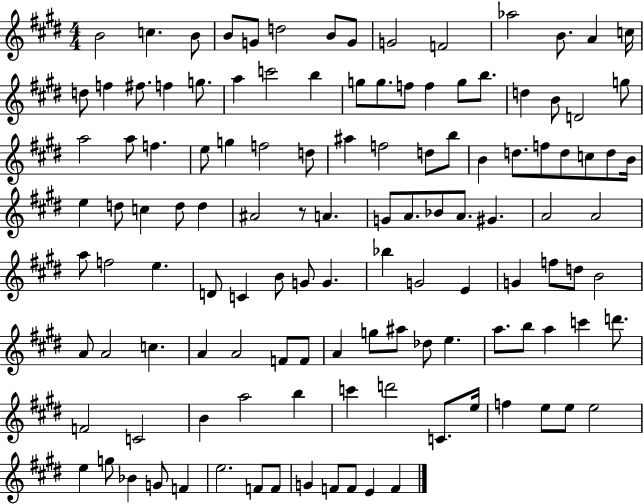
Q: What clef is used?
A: treble